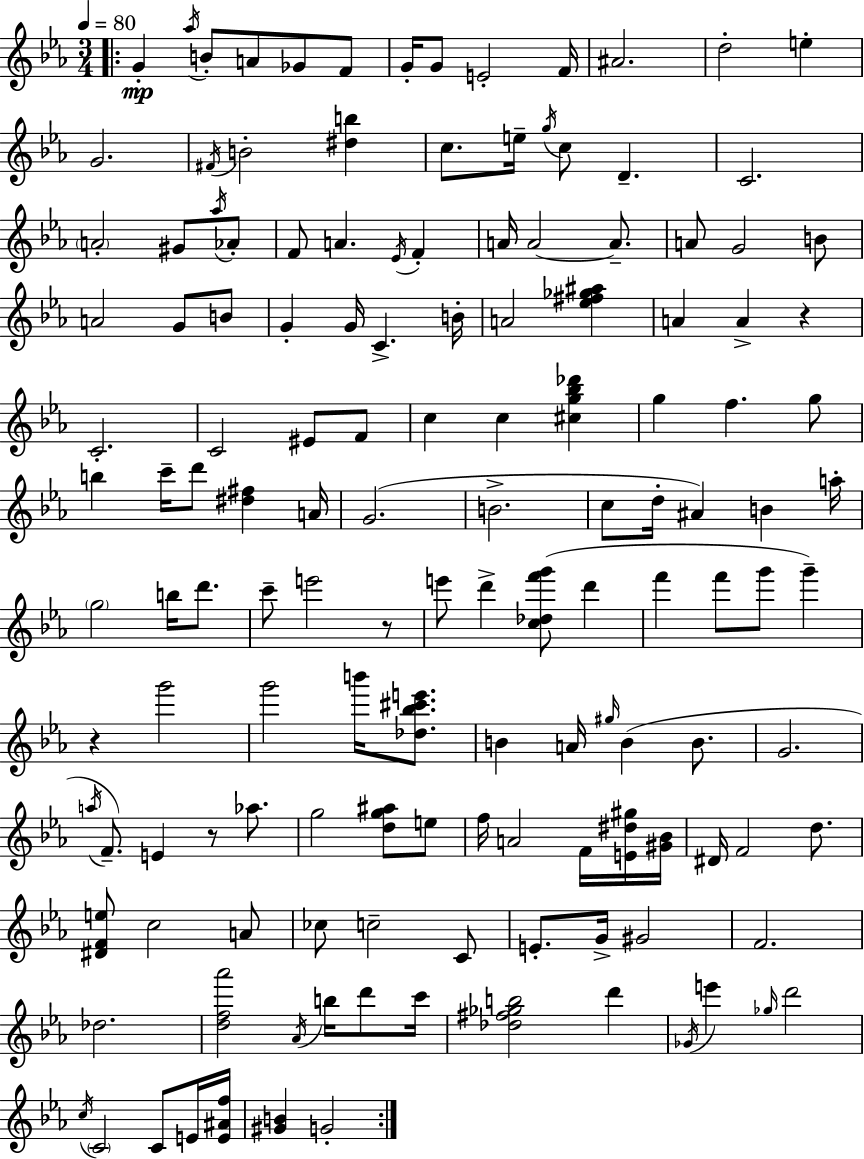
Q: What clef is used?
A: treble